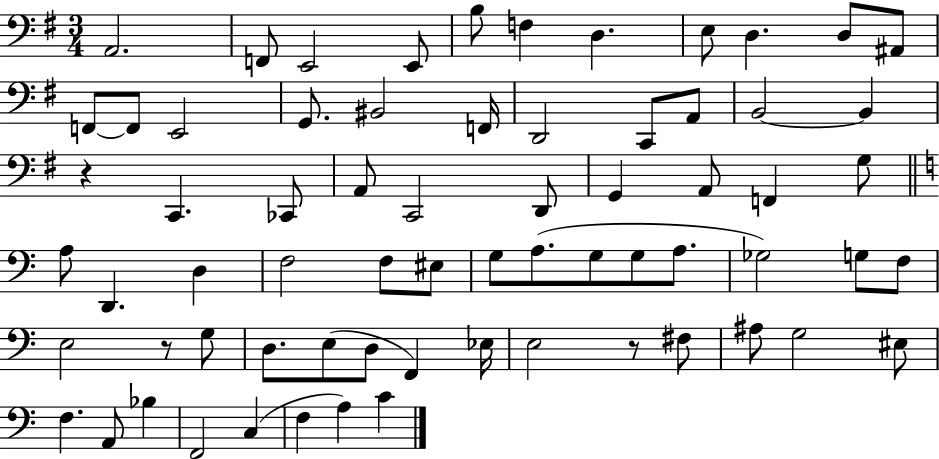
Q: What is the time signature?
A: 3/4